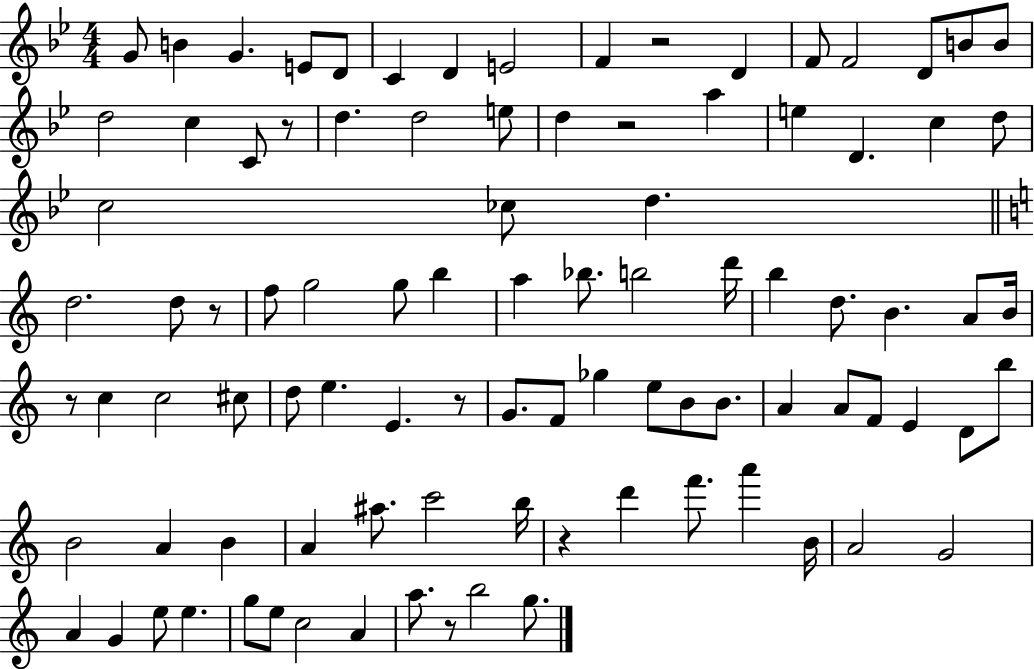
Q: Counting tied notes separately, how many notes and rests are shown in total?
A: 95